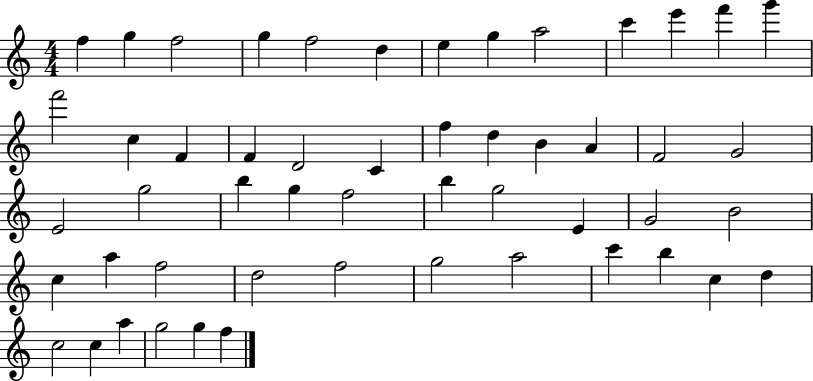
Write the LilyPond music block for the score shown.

{
  \clef treble
  \numericTimeSignature
  \time 4/4
  \key c \major
  f''4 g''4 f''2 | g''4 f''2 d''4 | e''4 g''4 a''2 | c'''4 e'''4 f'''4 g'''4 | \break f'''2 c''4 f'4 | f'4 d'2 c'4 | f''4 d''4 b'4 a'4 | f'2 g'2 | \break e'2 g''2 | b''4 g''4 f''2 | b''4 g''2 e'4 | g'2 b'2 | \break c''4 a''4 f''2 | d''2 f''2 | g''2 a''2 | c'''4 b''4 c''4 d''4 | \break c''2 c''4 a''4 | g''2 g''4 f''4 | \bar "|."
}